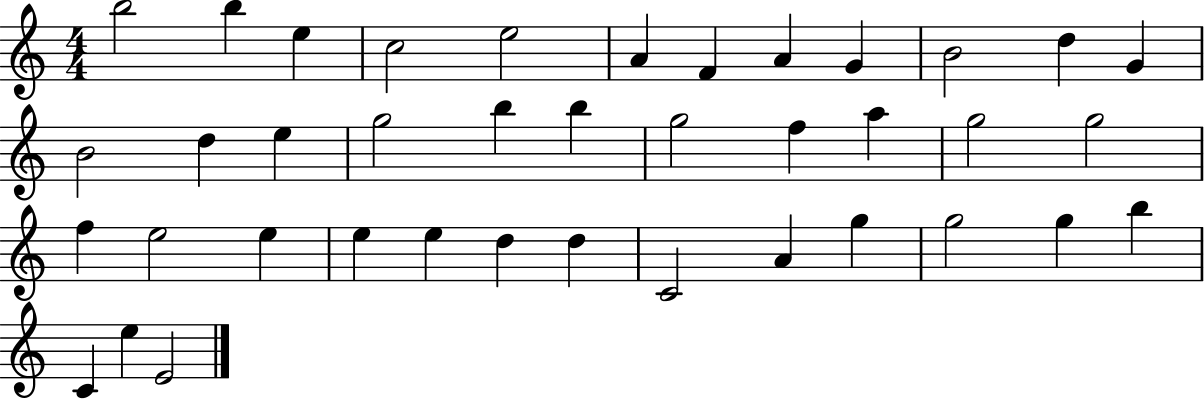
X:1
T:
M:4/4
L:1/8
K:C
b4 b2 e2 | c4 e4 | A2 F2 A2 G2 | B4 d2 G2 |
B4 d2 e2 | g4 b2 b2 | g4 f2 a2 | g4 g4 |
f2 e4 e2 | e2 e2 d2 d2 | C4 A2 g2 | g4 g2 b2 |
C2 e2 E4 |]